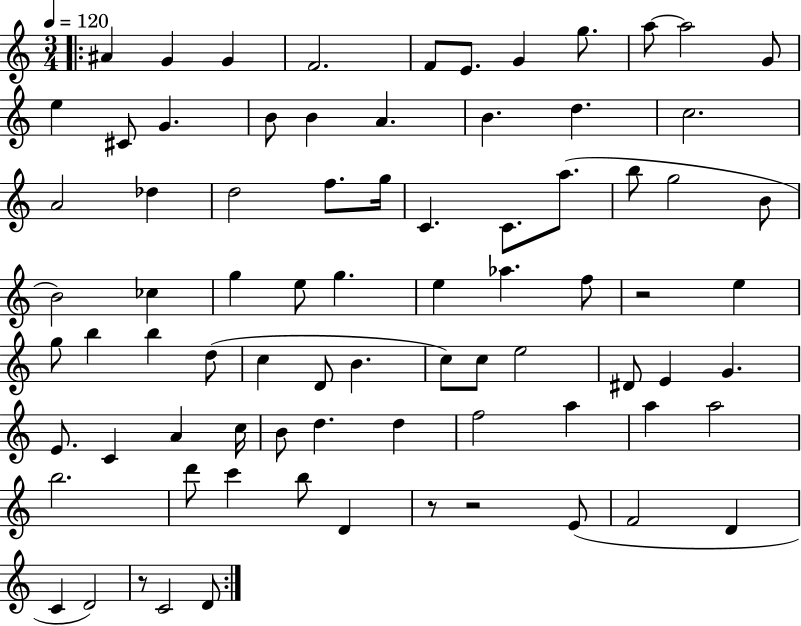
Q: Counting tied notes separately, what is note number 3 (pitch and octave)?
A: G4